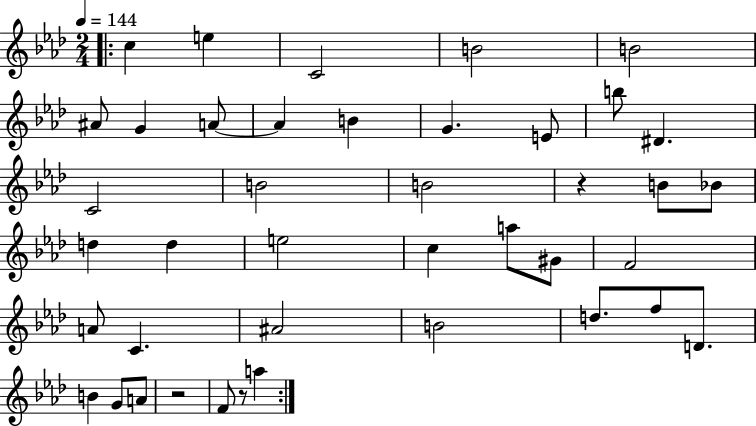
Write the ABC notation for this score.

X:1
T:
M:2/4
L:1/8
Q:1/4=144
K:Ab
|: c2 =e2 | C4 | =B4 | =B4 |
^A G2 =A- | =A2 =B2 | G3 =E | =b ^D3 |
C4 | =B4 | =B4 | z2 =B _B |
=d2 =d2 | =e4 | c2 =a ^G | F4 |
=A C3 | ^A4 | =B4 | =d3/2 f =D3/2 |
=B2 G =A | z4 | F z =a2 :|